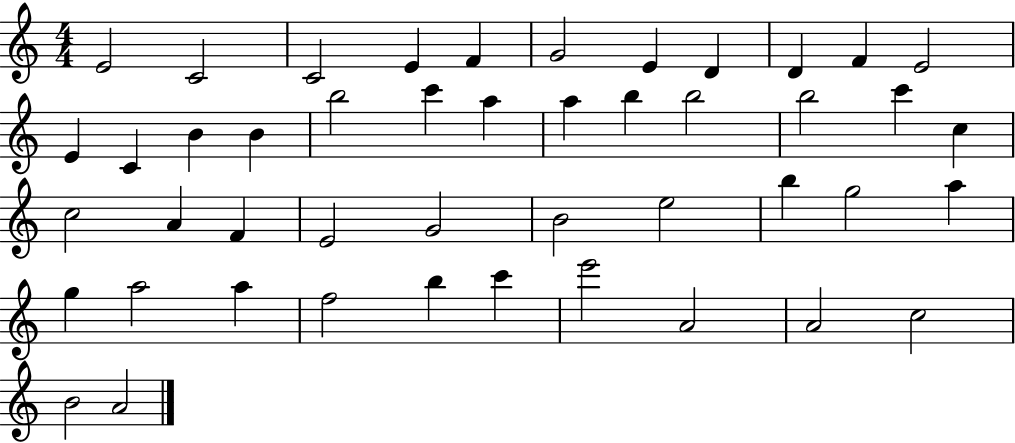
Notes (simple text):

E4/h C4/h C4/h E4/q F4/q G4/h E4/q D4/q D4/q F4/q E4/h E4/q C4/q B4/q B4/q B5/h C6/q A5/q A5/q B5/q B5/h B5/h C6/q C5/q C5/h A4/q F4/q E4/h G4/h B4/h E5/h B5/q G5/h A5/q G5/q A5/h A5/q F5/h B5/q C6/q E6/h A4/h A4/h C5/h B4/h A4/h